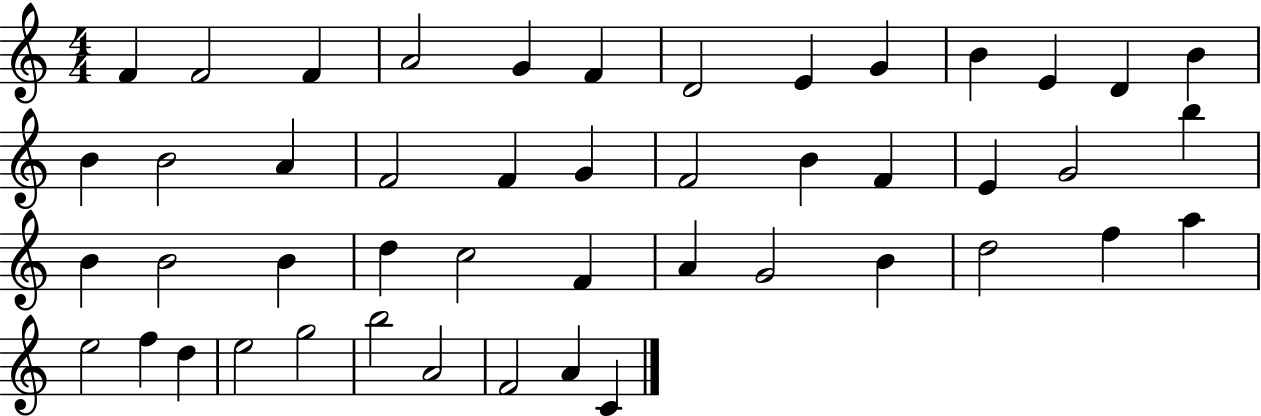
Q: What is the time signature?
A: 4/4